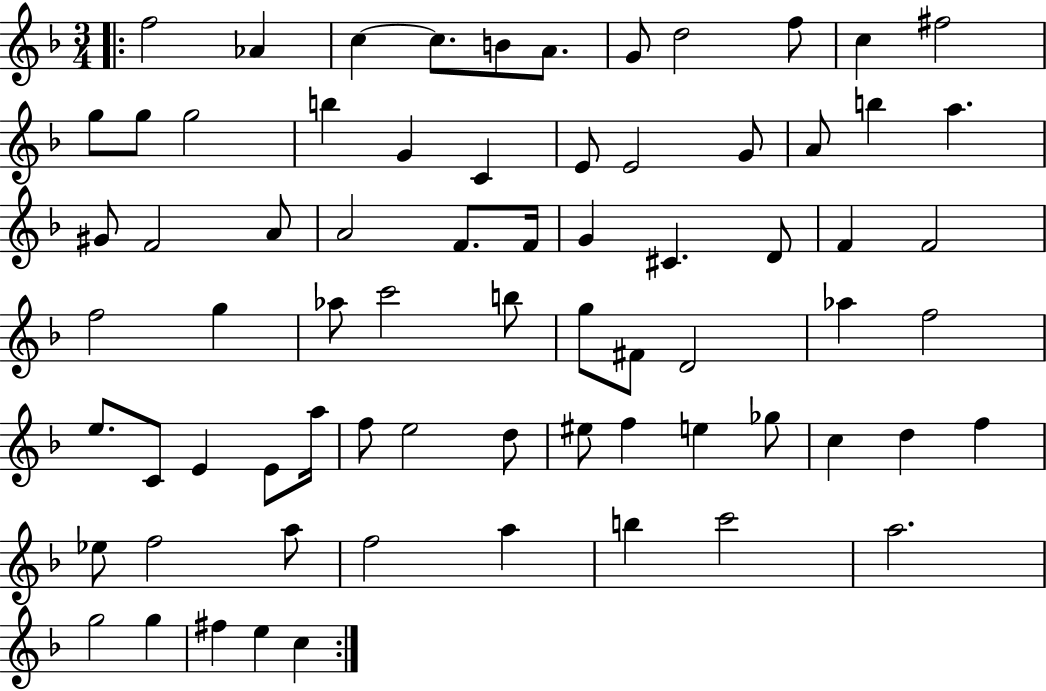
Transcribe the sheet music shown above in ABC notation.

X:1
T:
M:3/4
L:1/8
K:F
|: f4 _A2 | c2- c3/2 =B A3/2 | G d4 f | c2 ^f4 |
g g g4 | =b2 G2 C2 | E E4 G | A =b2 a3 |
^G F4 A | A4 F3/2 F/2 | G2 ^C3 D | F2 F4 |
f4 g2 | _a c'4 =b | g ^F D4 | _a2 f4 |
e3/2 C E2 E a/2 | f e4 d | ^e f2 =e2 _g | c2 d2 f2 |
_e f4 a | f4 a2 | =b2 c'4 | a6 |
g4 g2 | ^f2 e2 c2 :|